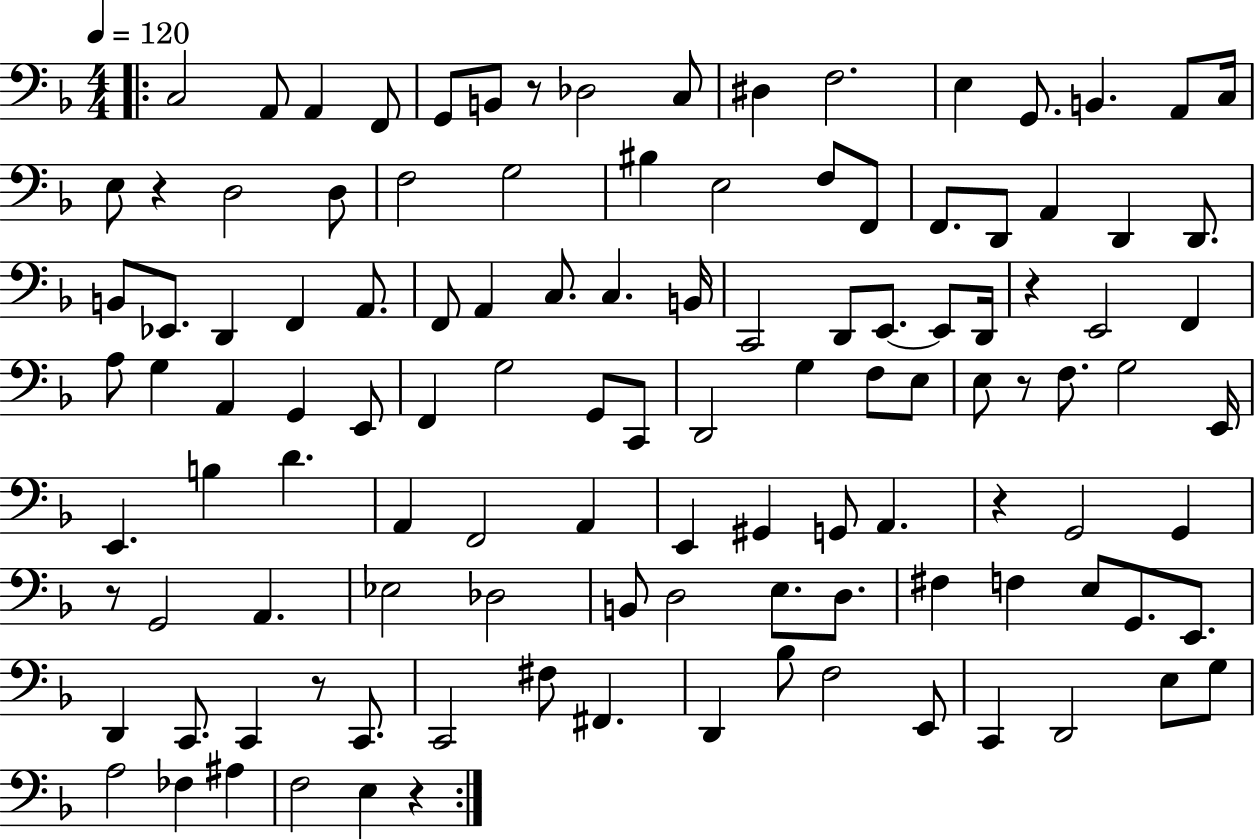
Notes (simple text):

C3/h A2/e A2/q F2/e G2/e B2/e R/e Db3/h C3/e D#3/q F3/h. E3/q G2/e. B2/q. A2/e C3/s E3/e R/q D3/h D3/e F3/h G3/h B#3/q E3/h F3/e F2/e F2/e. D2/e A2/q D2/q D2/e. B2/e Eb2/e. D2/q F2/q A2/e. F2/e A2/q C3/e. C3/q. B2/s C2/h D2/e E2/e. E2/e D2/s R/q E2/h F2/q A3/e G3/q A2/q G2/q E2/e F2/q G3/h G2/e C2/e D2/h G3/q F3/e E3/e E3/e R/e F3/e. G3/h E2/s E2/q. B3/q D4/q. A2/q F2/h A2/q E2/q G#2/q G2/e A2/q. R/q G2/h G2/q R/e G2/h A2/q. Eb3/h Db3/h B2/e D3/h E3/e. D3/e. F#3/q F3/q E3/e G2/e. E2/e. D2/q C2/e. C2/q R/e C2/e. C2/h F#3/e F#2/q. D2/q Bb3/e F3/h E2/e C2/q D2/h E3/e G3/e A3/h Fb3/q A#3/q F3/h E3/q R/q